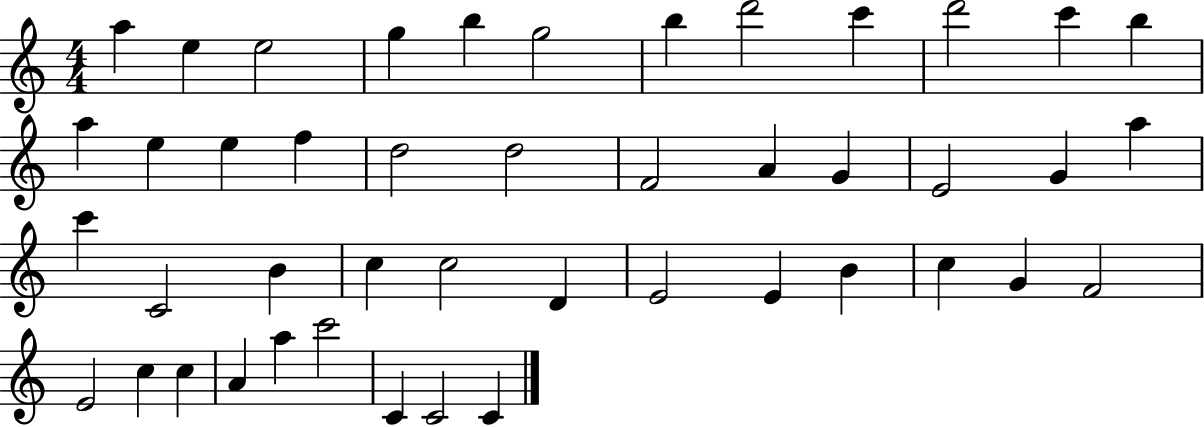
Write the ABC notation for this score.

X:1
T:
M:4/4
L:1/8
K:C
a2 e2 e4 | g2 b2 g4 | b2 d'4 c'2 | d'4 c'2 b2 |
a2 e2 e2 f2 | d4 d4 | F4 A2 G2 | E4 G2 a2 |
c'2 C4 B2 | c2 c4 D2 | E4 E2 B2 | c2 G2 F4 |
E4 c2 c2 | A2 a2 c'4 | C2 C4 C2 |]